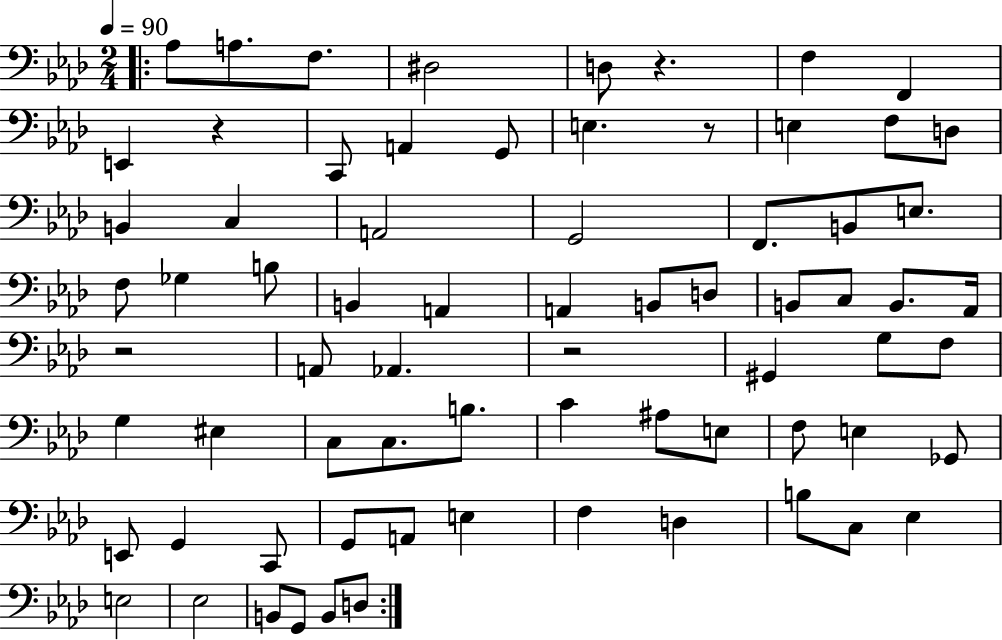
X:1
T:
M:2/4
L:1/8
Q:1/4=90
K:Ab clef=bass
|: A, =A,3/2 F,3/2 | ^D,4 | =D, z3 | F,2 F,,2 |
=E,,2 z2 | C,, =A,,2 G,, | =E,3 z | =E,2 F, =D, |
=B,,2 C,2 | =A,,4 | G,,4 | F,,3/2 =B,, =E,3/2 |
F, _G,2 =B, | =B,,2 =A,,2 | =A,,2 =B,, =D, | =B,, C, =B,,3/2 A,,/2 |
z4 | =A,, _A,,3 | z4 | ^G,,2 =G, F, |
G,2 ^E,2 | C, C,3/2 =B,3/2 | C2 ^A, =E, | F, =E,2 _G,, |
=E,, G,,2 C,, | G,, =A,, =E,2 | F,2 =D,2 | =B, C, E,2 |
=E,4 | E,4 | =B,, G,, =B,, =D, :|